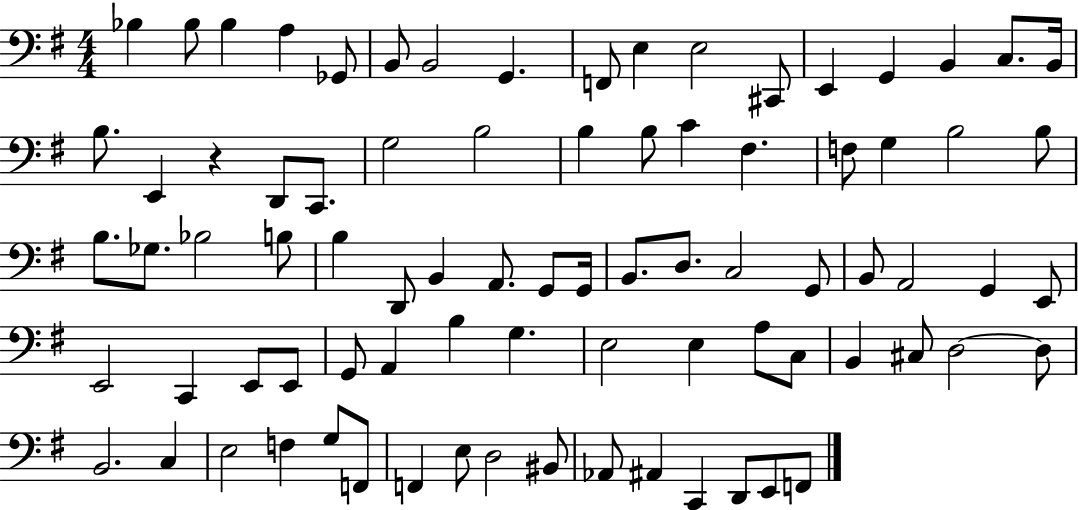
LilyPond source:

{
  \clef bass
  \numericTimeSignature
  \time 4/4
  \key g \major
  bes4 bes8 bes4 a4 ges,8 | b,8 b,2 g,4. | f,8 e4 e2 cis,8 | e,4 g,4 b,4 c8. b,16 | \break b8. e,4 r4 d,8 c,8. | g2 b2 | b4 b8 c'4 fis4. | f8 g4 b2 b8 | \break b8. ges8. bes2 b8 | b4 d,8 b,4 a,8. g,8 g,16 | b,8. d8. c2 g,8 | b,8 a,2 g,4 e,8 | \break e,2 c,4 e,8 e,8 | g,8 a,4 b4 g4. | e2 e4 a8 c8 | b,4 cis8 d2~ d8 | \break b,2. c4 | e2 f4 g8 f,8 | f,4 e8 d2 bis,8 | aes,8 ais,4 c,4 d,8 e,8 f,8 | \break \bar "|."
}